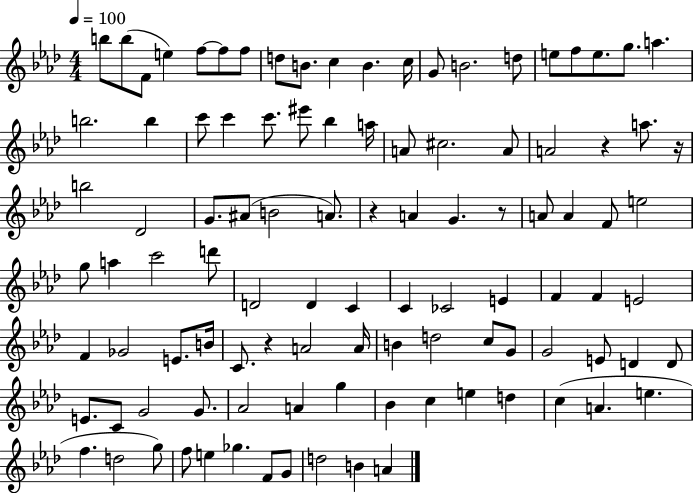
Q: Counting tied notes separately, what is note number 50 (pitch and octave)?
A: D4